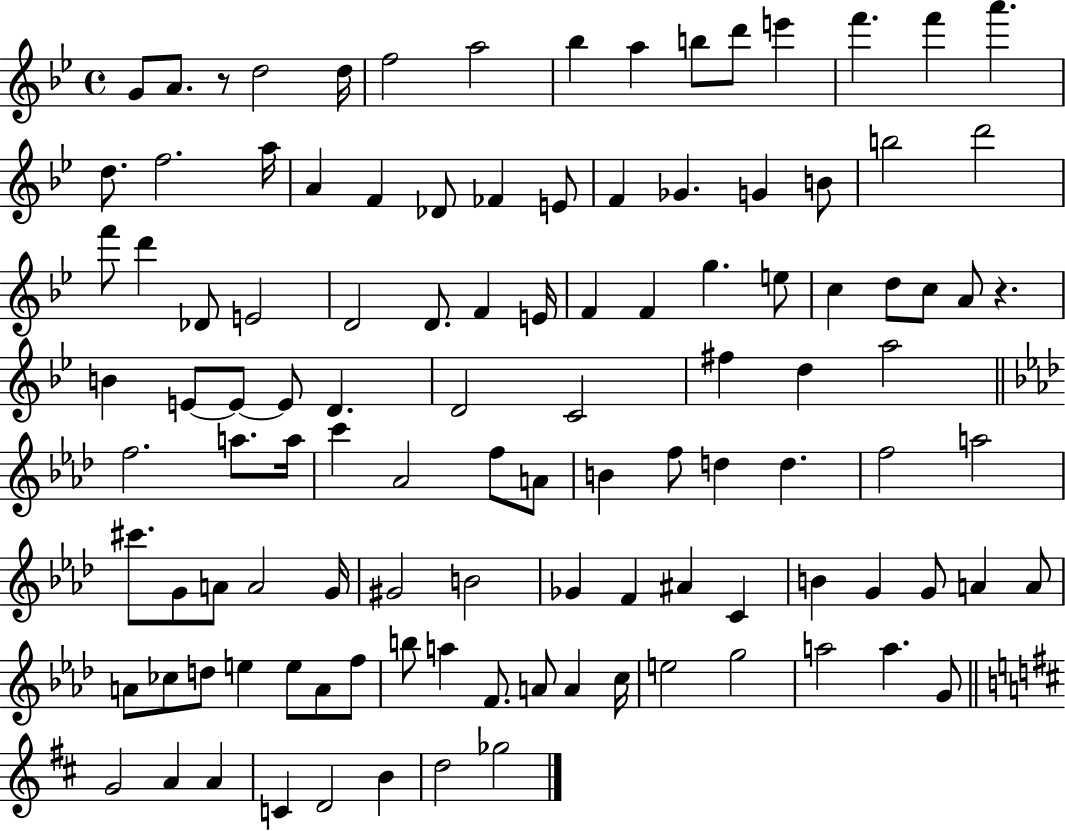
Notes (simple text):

G4/e A4/e. R/e D5/h D5/s F5/h A5/h Bb5/q A5/q B5/e D6/e E6/q F6/q. F6/q A6/q. D5/e. F5/h. A5/s A4/q F4/q Db4/e Fb4/q E4/e F4/q Gb4/q. G4/q B4/e B5/h D6/h F6/e D6/q Db4/e E4/h D4/h D4/e. F4/q E4/s F4/q F4/q G5/q. E5/e C5/q D5/e C5/e A4/e R/q. B4/q E4/e E4/e E4/e D4/q. D4/h C4/h F#5/q D5/q A5/h F5/h. A5/e. A5/s C6/q Ab4/h F5/e A4/e B4/q F5/e D5/q D5/q. F5/h A5/h C#6/e. G4/e A4/e A4/h G4/s G#4/h B4/h Gb4/q F4/q A#4/q C4/q B4/q G4/q G4/e A4/q A4/e A4/e Cb5/e D5/e E5/q E5/e A4/e F5/e B5/e A5/q F4/e. A4/e A4/q C5/s E5/h G5/h A5/h A5/q. G4/e G4/h A4/q A4/q C4/q D4/h B4/q D5/h Gb5/h